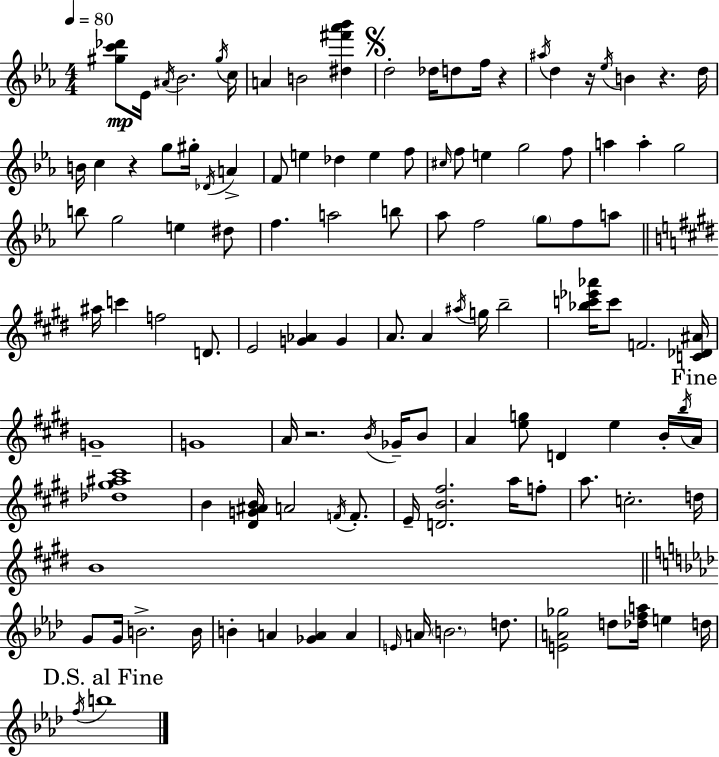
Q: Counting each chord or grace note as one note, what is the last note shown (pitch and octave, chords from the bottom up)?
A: B5